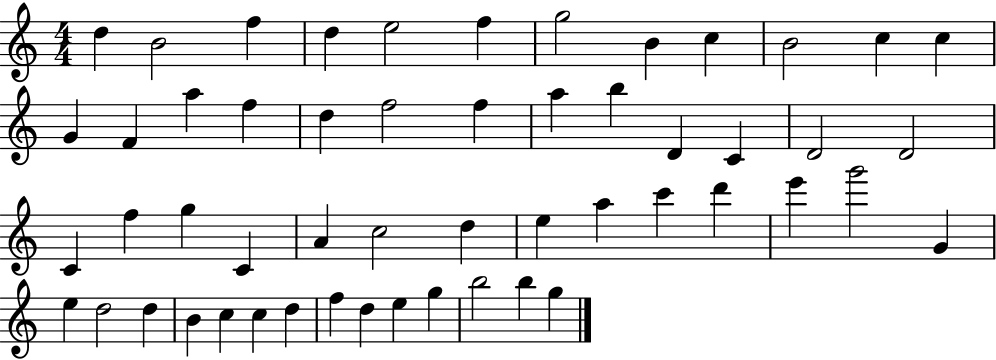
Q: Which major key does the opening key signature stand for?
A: C major